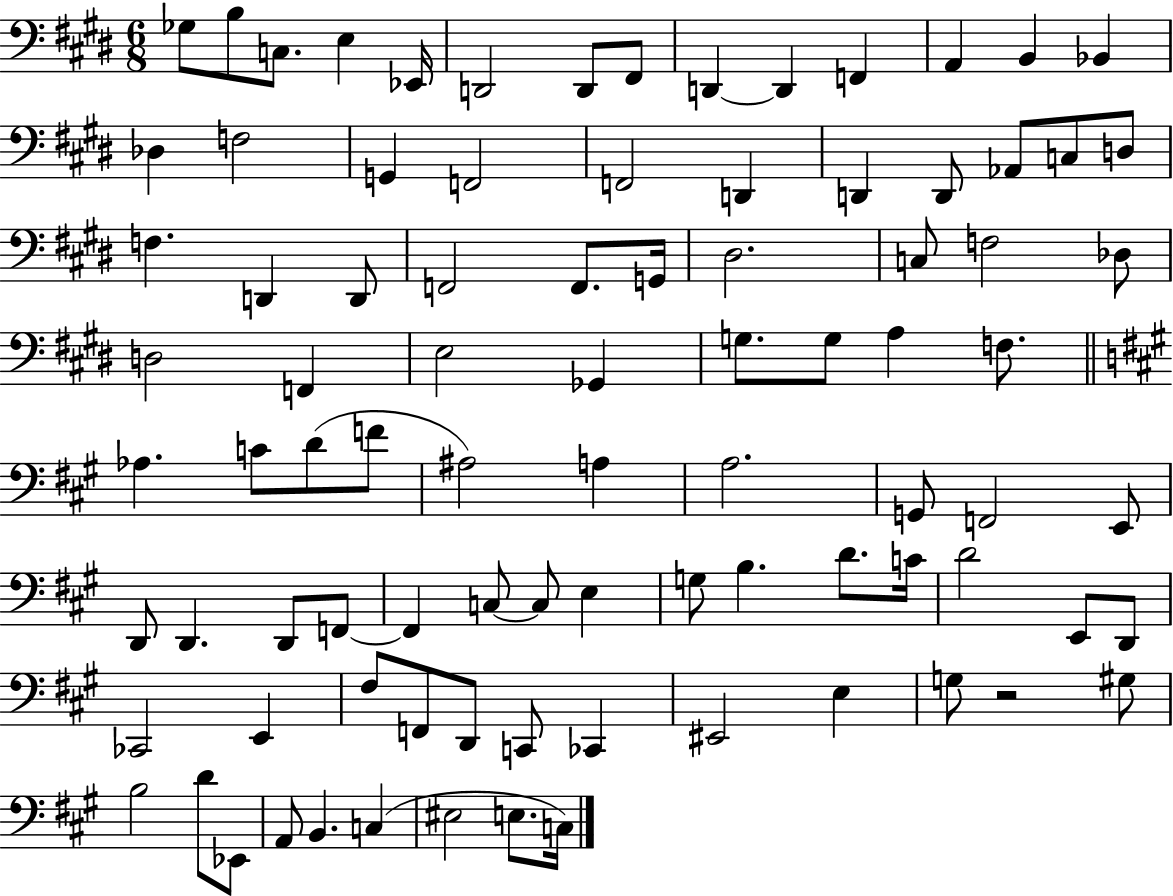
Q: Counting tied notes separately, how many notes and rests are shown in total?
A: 89